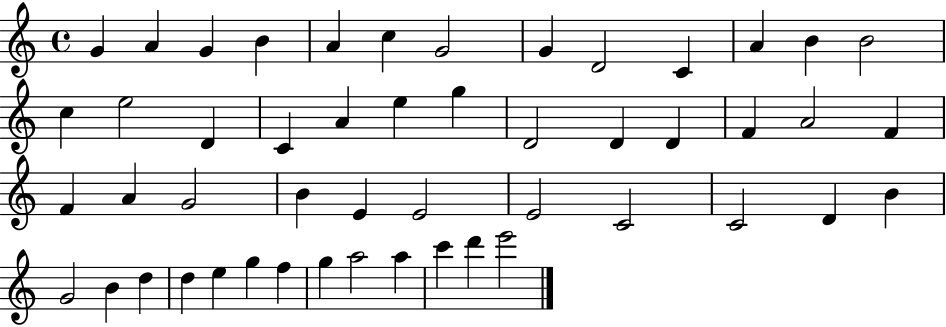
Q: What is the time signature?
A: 4/4